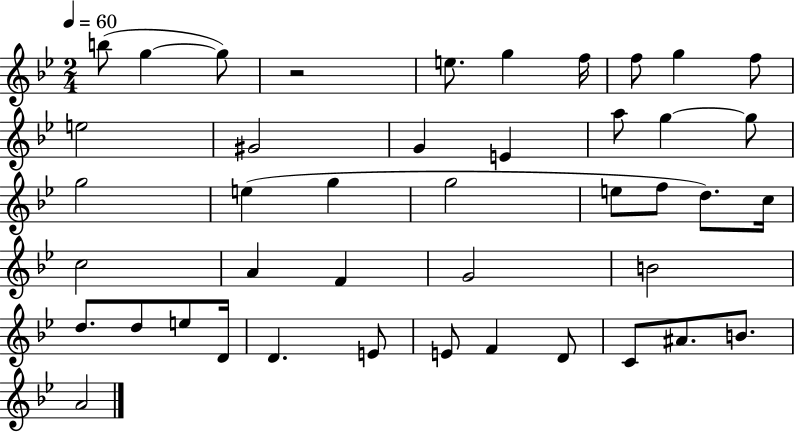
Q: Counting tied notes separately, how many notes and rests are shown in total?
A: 43